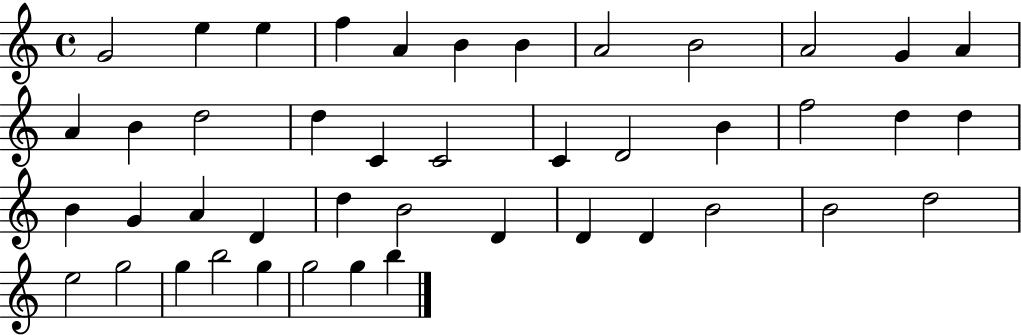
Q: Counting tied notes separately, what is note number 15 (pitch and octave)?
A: D5